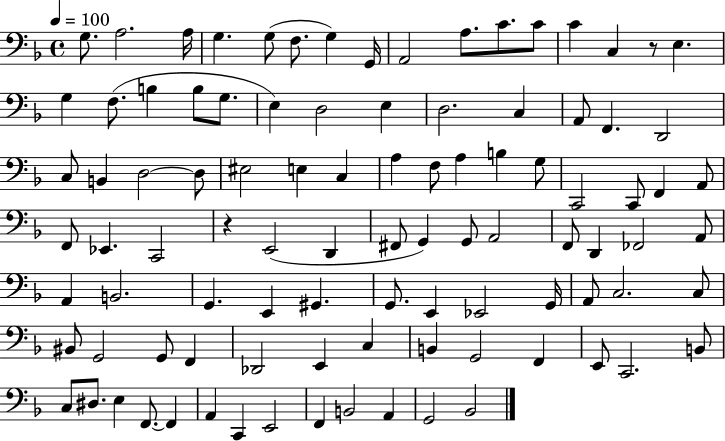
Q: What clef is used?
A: bass